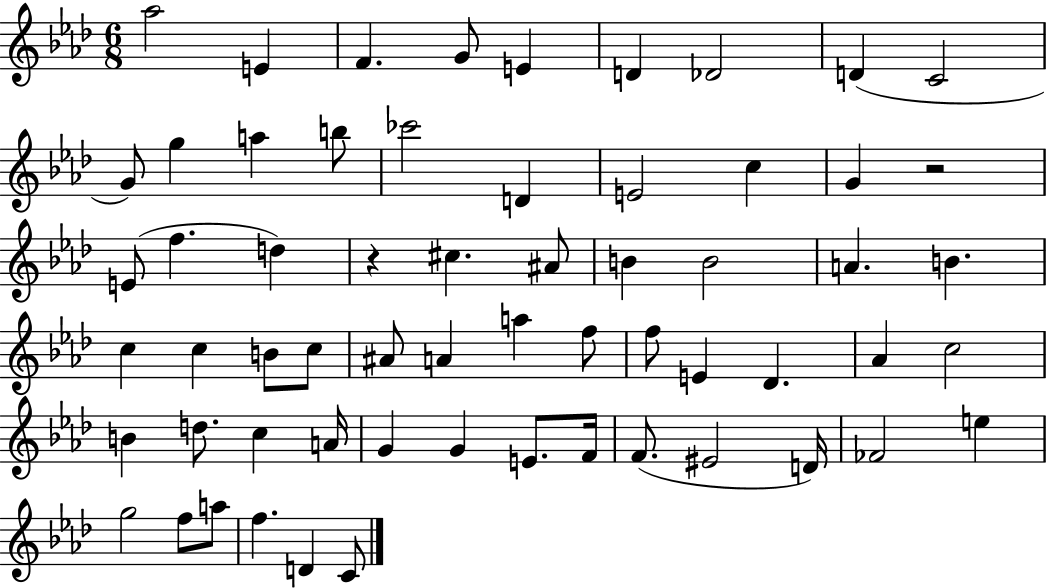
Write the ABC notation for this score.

X:1
T:
M:6/8
L:1/8
K:Ab
a4 =E2 | F3 G =E2 | =D2 _D4 | (=D2 C4 |
G) g2 =a2 =b | _c'4 =D2 | =E4 c2 | G2 z4 |
(=E f3 =d2) | z2 ^c3 ^A | =B2 =B4 | =A3 =B3 |
c2 c2 =B c | ^A =A2 =a2 f | f =E2 D3 | A2 c4 |
=B2 =d3/2 c2 =A/2 | G2 G2 =E3/2 F/2 | (F3/2 ^E4 =D/2) | _F4 =e2 |
g4 f =a | f3 =D2 C |]